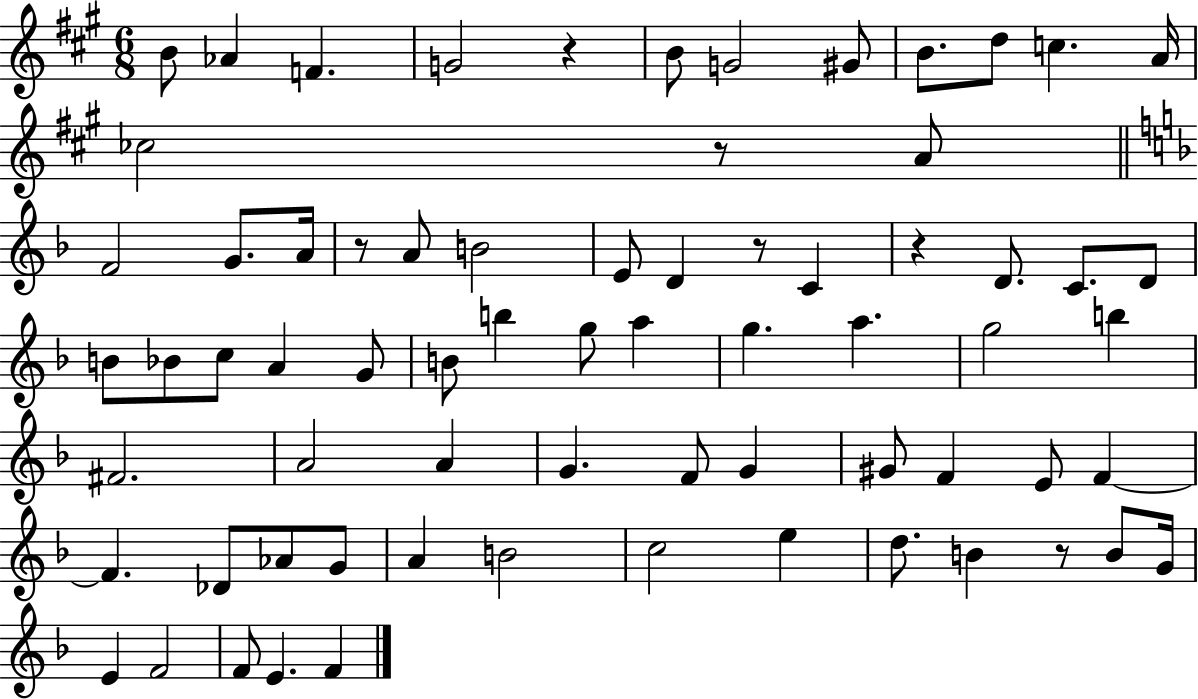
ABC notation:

X:1
T:
M:6/8
L:1/8
K:A
B _A2 =F3 | =G4 z2 | B =G4 ^G | B3/2 d =c3 A/2 |
_c4 z A ||
K:Dm
F4 G3/2 A/2 | z A =B4 | E D2 z C2 | z2 D3/2 C3/2 D |
=B _B c A2 G | =B =b2 g a2 | g3 a3 | g4 =b2 |
^F6 | A4 A2 | G3 F G2 | ^G F2 E F2- |
F3 _D _A G | A2 =B4 | c4 e2 | d3/2 =B2 z =B G/2 |
E2 F4 | F E3 F2 |]